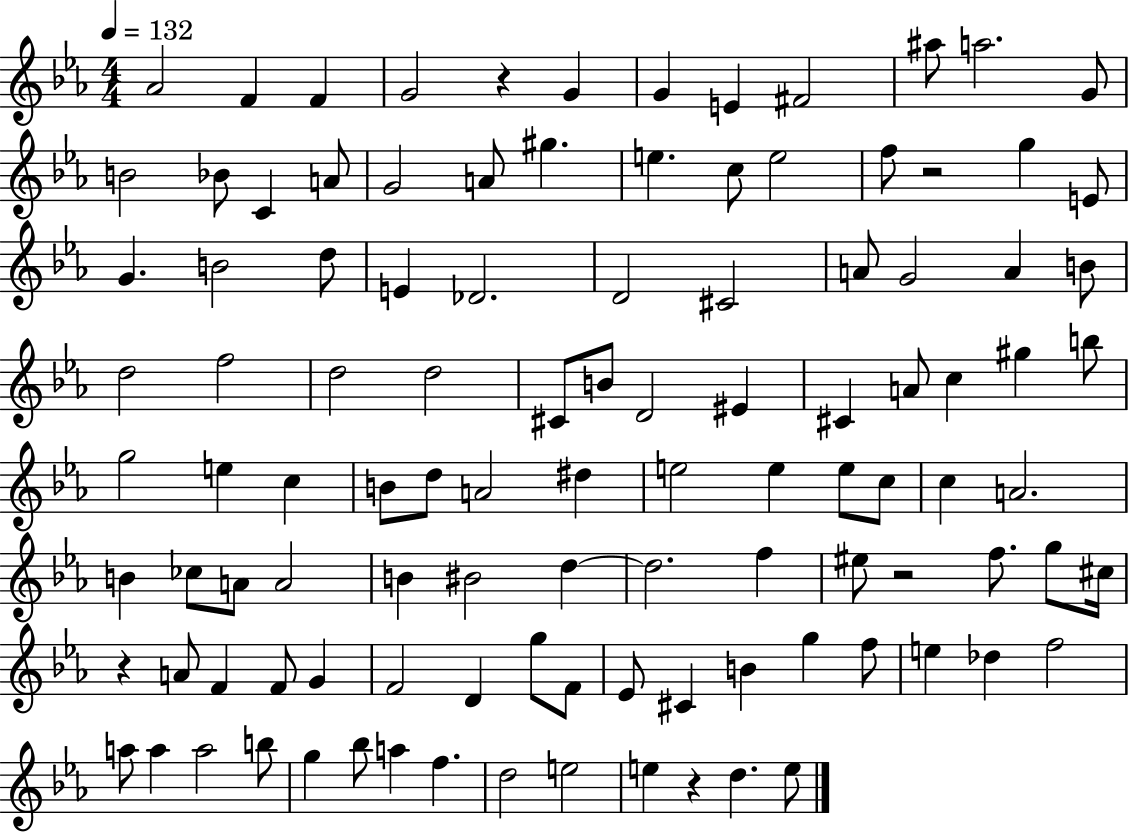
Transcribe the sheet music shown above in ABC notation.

X:1
T:
M:4/4
L:1/8
Q:1/4=132
K:Eb
A4 F2 F2 | G4 z2 G2 | G2 =E2 ^F4 | ^a =a6 G |
=B4 _B C2 =A | G4 =A ^g3 | =e3 c =e4 | f z4 g2 =E |
G3 =B4 d | =E2 _D6 | D4 ^C4 | =A G4 =A2 =B |
d4 f4 | d4 d4 | ^C =B D4 ^E2 | ^C2 =A =c2 ^g2 =b |
g4 =e2 c2 | =B d =A4 ^d2 | =e4 =e2 =e c | c2 =A6 |
=B2 _c =A =A4 | =B2 ^B4 d2- | d6 f2 | ^e z4 f3/2 g ^c/2 |
z2 =A F2 F G2 | F4 D2 g F | E ^C2 =B2 g2 f | =e2 _d2 f4 |
=a =a2 =a4 =b | g2 b =a2 f3 | d4 =e4 | =e2 z2 d3 =e |]